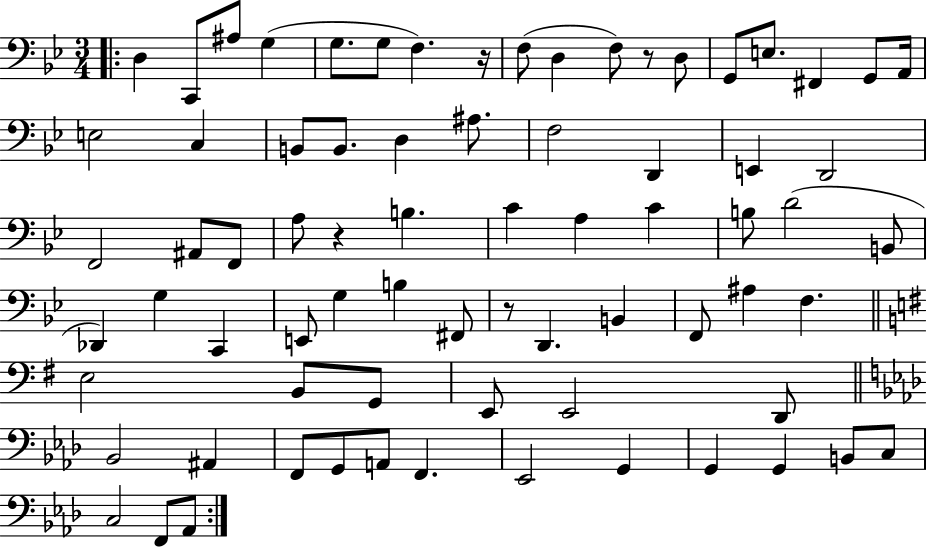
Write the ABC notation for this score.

X:1
T:
M:3/4
L:1/8
K:Bb clef=bass
|: D,2 C,, ^A, (G,2 | G,3/2 G, F,3) z/2 | (F, D,2 F,) z D, | G,, =E,3/2 ^F,,2 G,, A,,/2 |
=E,4 C,2 | =B,, =B,,3/2 D,2 ^A,3/2 | F,4 D,,2 | =E,,2 D,,4 |
F,,4 ^A,, F,, | A, z2 =B,3 | C2 A,2 C2 | =B, (D4 =B,, |
_D,,2) G,2 C,,2 | =E,, G,2 =B,2 ^F,, | z D,,3 =B,,2 | F,, ^A,2 F,3 ||
K:G clef=bass
E,4 B,, G,, | E,, E,,4 D,, ||
K:Fm clef=bass
B,,4 ^A,,2 | F,, G,, =A,, F,,3 | E,,4 G,,2 | G,,2 G,,2 =B,, C, |
C,4 F,, A,, :|